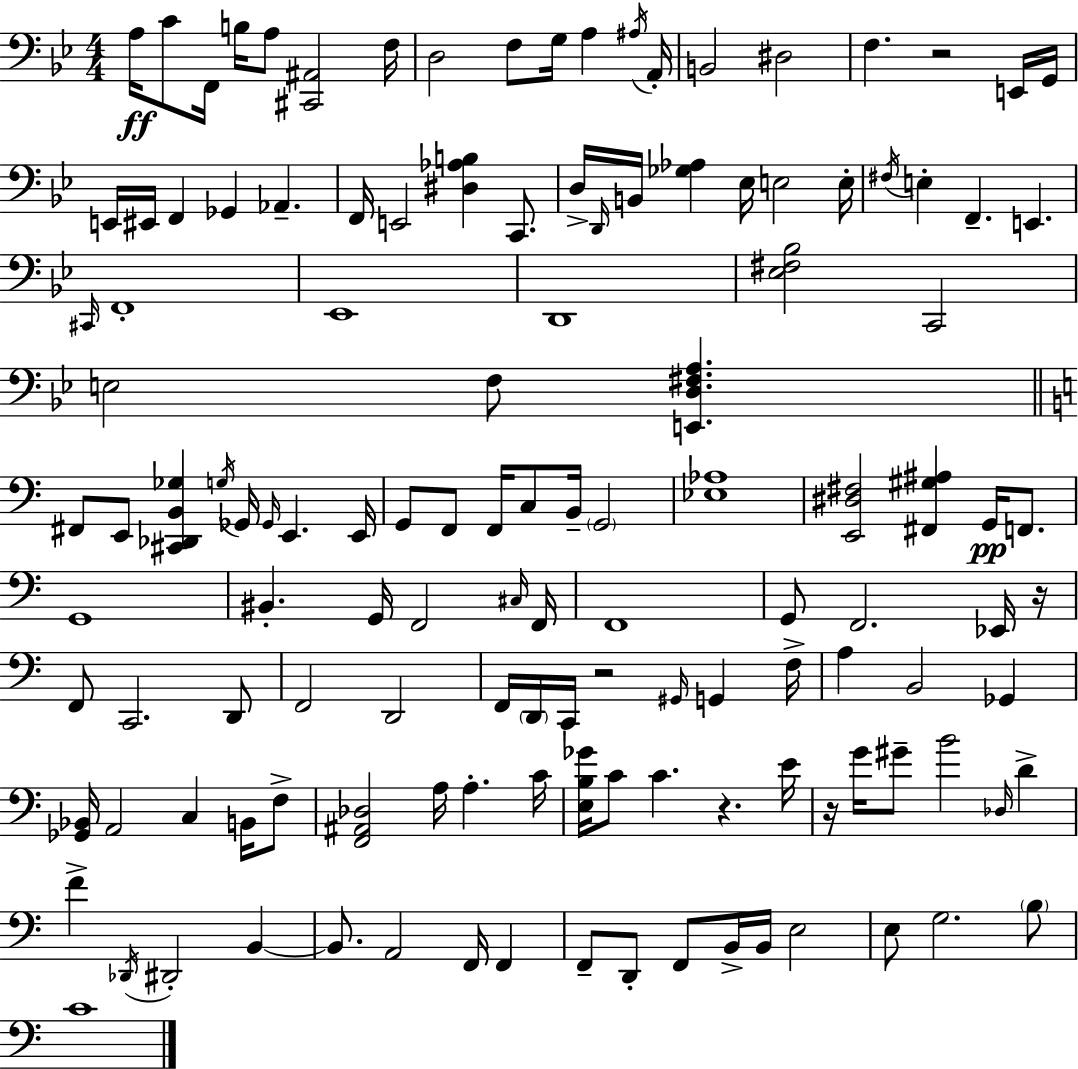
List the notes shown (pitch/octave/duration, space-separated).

A3/s C4/e F2/s B3/s A3/e [C#2,A#2]/h F3/s D3/h F3/e G3/s A3/q {A#3/s} A2/s B2/h D#3/h F3/q. R/h E2/s G2/s E2/s E#2/s F2/q Gb2/q Ab2/q. F2/s E2/h [D#3,Ab3,B3]/q C2/e. D3/s {D2/s} B2/s [Gb3,Ab3]/q Eb3/s E3/h E3/s {F#3/s} E3/q F2/q. E2/q. {C#2/s} F2/w Eb2/w D2/w [Eb3,F#3,Bb3]/h C2/h E3/h F3/e [E2,D3,F#3,A3]/q. F#2/e E2/e [C#2,Db2,B2,Gb3]/q {G3/s} Gb2/s {Gb2/s} E2/q. E2/s G2/e F2/e F2/s C3/e B2/s G2/h [Eb3,Ab3]/w [E2,D#3,F#3]/h [F#2,G#3,A#3]/q G2/s F2/e. G2/w B#2/q. G2/s F2/h {C#3/s} F2/s F2/w G2/e F2/h. Eb2/s R/s F2/e C2/h. D2/e F2/h D2/h F2/s D2/s C2/s R/h {G#2/s} G2/q F3/s A3/q B2/h Gb2/q [Gb2,Bb2]/s A2/h C3/q B2/s F3/e [F2,A#2,Db3]/h A3/s A3/q. C4/s [E3,B3,Gb4]/s C4/e C4/q. R/q. E4/s R/s G4/s G#4/e B4/h {Db3/s} D4/q F4/q {Db2/s} D#2/h B2/q B2/e. A2/h F2/s F2/q F2/e D2/e F2/e B2/s B2/s E3/h E3/e G3/h. B3/e C4/w